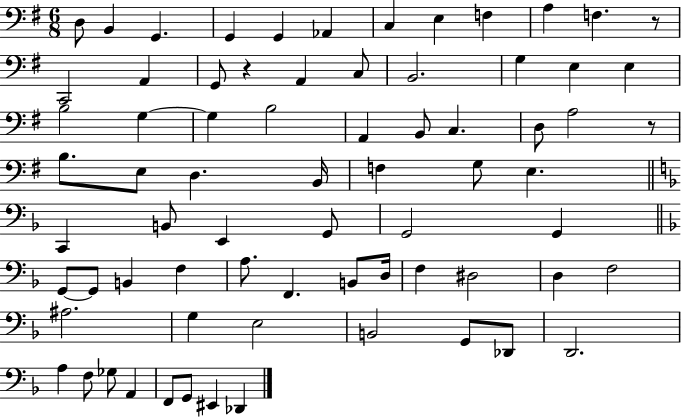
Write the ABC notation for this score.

X:1
T:
M:6/8
L:1/8
K:G clef=bass
D, B,,2 G,,3 | G,,2 G,,2 _A,,2 | C,2 E,2 =F,2 | A,2 =F,3 z |
C,,4 A,,2 | G,, z2 A,,2 C, | B,,6 | G,2 E,2 E,2 |
B,4 G,2- | G,2 B,4 | A,,2 B,, C,3 | D, A,4 z |
B,3/2 E, D,3 B,,/2 | =F,2 G, E,3 ||
K:Dm clef=bass
C,,2 =B,, E,,2 G,, | G,,4 G,,2 ||
K:F clef=bass
G,,- G,, =B,,2 F,2 | A,3/2 F,,3 =B,, D,/2 | F,2 ^D,4 | D,2 F,4 |
^A,6 | G,2 E,4 | =B,,4 G,, _D,, | D,,6 |
A,2 F, _G, A,,2 | F,, G,, ^E,,2 _D,,2 |]